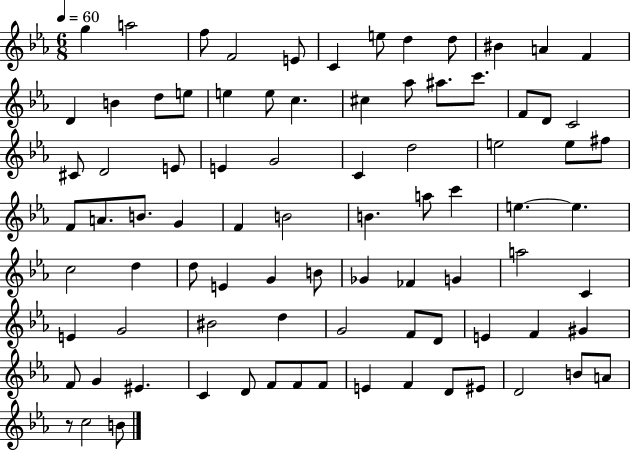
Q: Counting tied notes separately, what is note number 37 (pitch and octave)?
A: F4